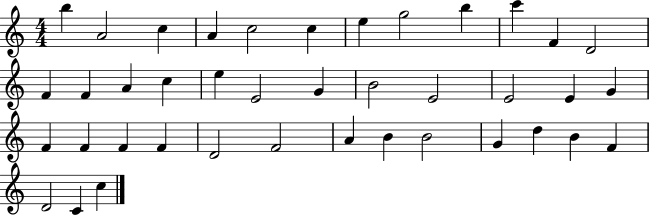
X:1
T:
M:4/4
L:1/8
K:C
b2 A4 c2 | A2 c4 c2 | e2 g4 b2 | c'2 F2 D4 |
F2 F2 A2 c2 | e2 E4 G2 | B4 E4 | E4 E2 G2 |
F2 F2 F2 F2 | D4 F4 | A2 B2 B4 | G2 d2 B2 F2 |
D4 C2 c2 |]